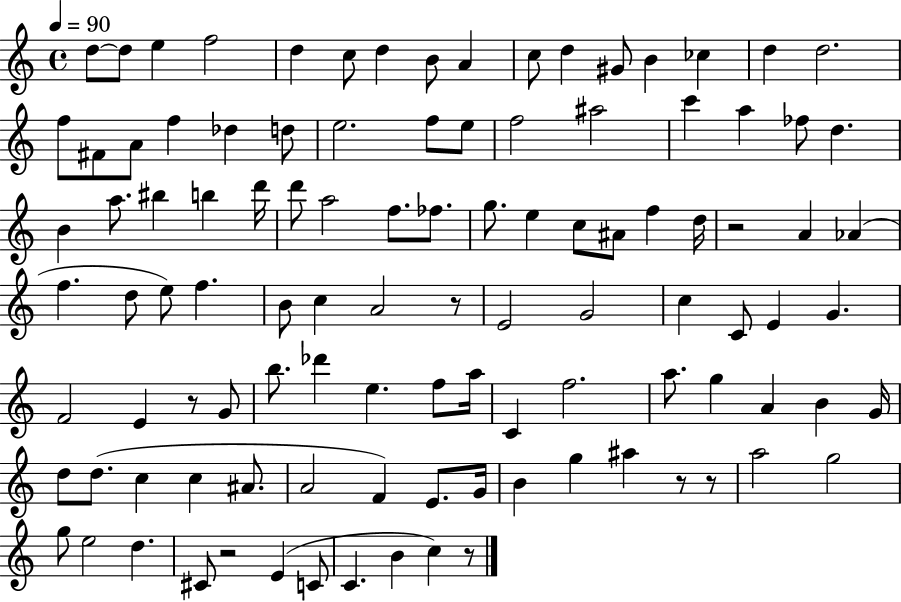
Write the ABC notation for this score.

X:1
T:
M:C
L:1/8
Q:1/4=90
K:C
d- d e2 f4 | d2 c d2 B A2 | c d2 ^G B2 _c2 | d2 d6 |
f ^F A =f2 _d2 =d | e6 f e | f4 ^a4 | c'2 a2 _f d3 |
B2 a3/2 ^b2 =b2 d'/2 | d' a4 f3/2 _f3/2 | g3/2 e2 c ^A f2 d/2 | z4 A2 (_A2 |
f3 d e) f3 | B c2 A4 z | E4 G4 | c2 C E2 G3 |
F4 E2 z G | b3/2 _d'2 e3 f a/2 | C2 f6 | a3/2 g2 A2 B2 G/2 |
d (d3/2 c2 c2 ^A3/2 | A4 F2) E3/2 G/2 | B2 g2 ^a2 z z | a4 g4 |
g e4 d3 | ^C z4 (E2 =C | C3 B2 c2) z |]